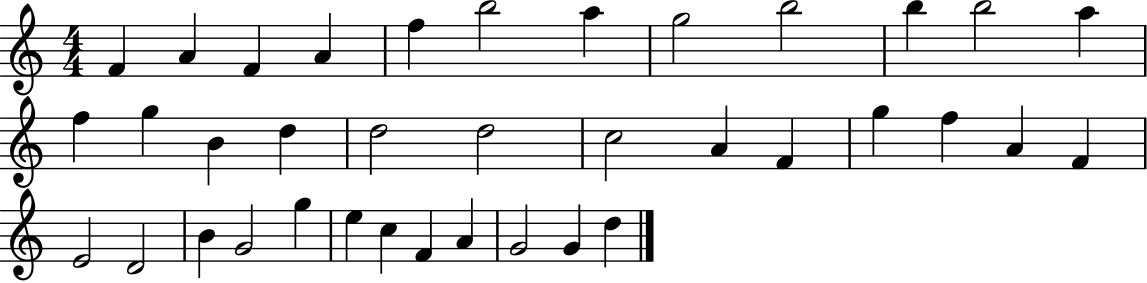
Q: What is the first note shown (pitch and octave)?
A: F4